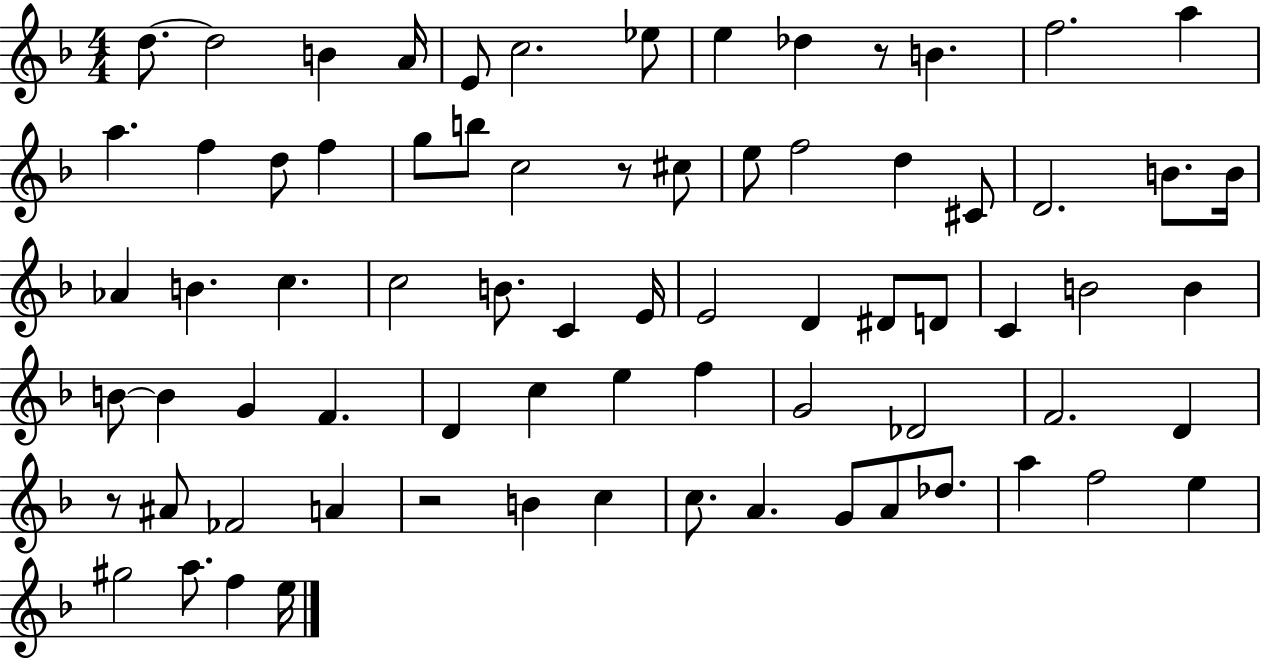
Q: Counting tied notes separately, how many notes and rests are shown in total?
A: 74